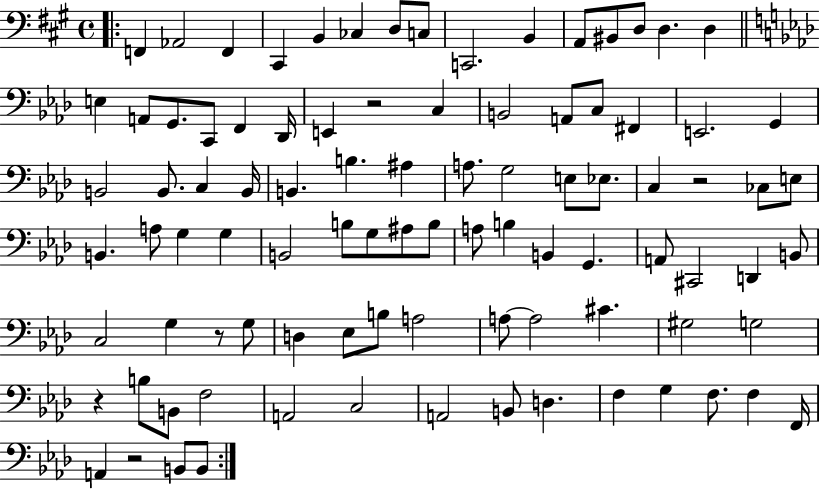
{
  \clef bass
  \time 4/4
  \defaultTimeSignature
  \key a \major
  \repeat volta 2 { \bar ".|:" f,4 aes,2 f,4 | cis,4 b,4 ces4 d8 c8 | c,2. b,4 | a,8 bis,8 d8 d4. d4 | \break \bar "||" \break \key aes \major e4 a,8 g,8. c,8 f,4 des,16 | e,4 r2 c4 | b,2 a,8 c8 fis,4 | e,2. g,4 | \break b,2 b,8. c4 b,16 | b,4. b4. ais4 | a8. g2 e8 ees8. | c4 r2 ces8 e8 | \break b,4. a8 g4 g4 | b,2 b8 g8 ais8 b8 | a8 b4 b,4 g,4. | a,8 cis,2 d,4 b,8 | \break c2 g4 r8 g8 | d4 ees8 b8 a2 | a8~ a2 cis'4. | gis2 g2 | \break r4 b8 b,8 f2 | a,2 c2 | a,2 b,8 d4. | f4 g4 f8. f4 f,16 | \break a,4 r2 b,8 b,8 | }
}